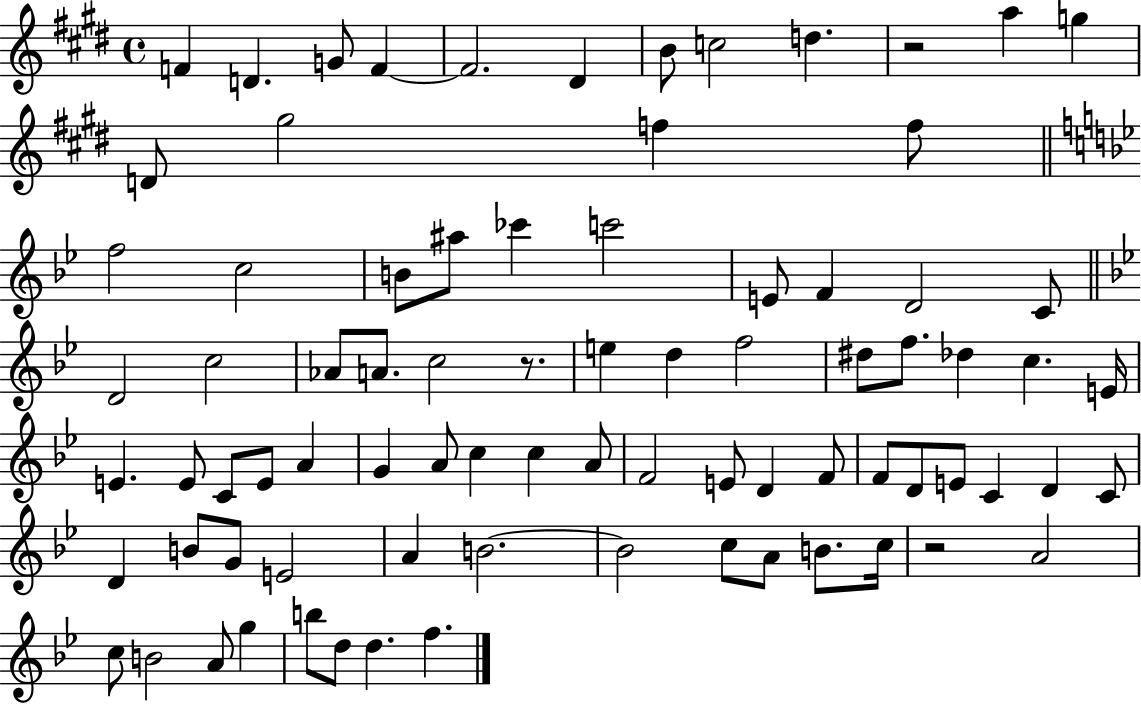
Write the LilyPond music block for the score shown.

{
  \clef treble
  \time 4/4
  \defaultTimeSignature
  \key e \major
  f'4 d'4. g'8 f'4~ | f'2. dis'4 | b'8 c''2 d''4. | r2 a''4 g''4 | \break d'8 gis''2 f''4 f''8 | \bar "||" \break \key bes \major f''2 c''2 | b'8 ais''8 ces'''4 c'''2 | e'8 f'4 d'2 c'8 | \bar "||" \break \key bes \major d'2 c''2 | aes'8 a'8. c''2 r8. | e''4 d''4 f''2 | dis''8 f''8. des''4 c''4. e'16 | \break e'4. e'8 c'8 e'8 a'4 | g'4 a'8 c''4 c''4 a'8 | f'2 e'8 d'4 f'8 | f'8 d'8 e'8 c'4 d'4 c'8 | \break d'4 b'8 g'8 e'2 | a'4 b'2.~ | b'2 c''8 a'8 b'8. c''16 | r2 a'2 | \break c''8 b'2 a'8 g''4 | b''8 d''8 d''4. f''4. | \bar "|."
}